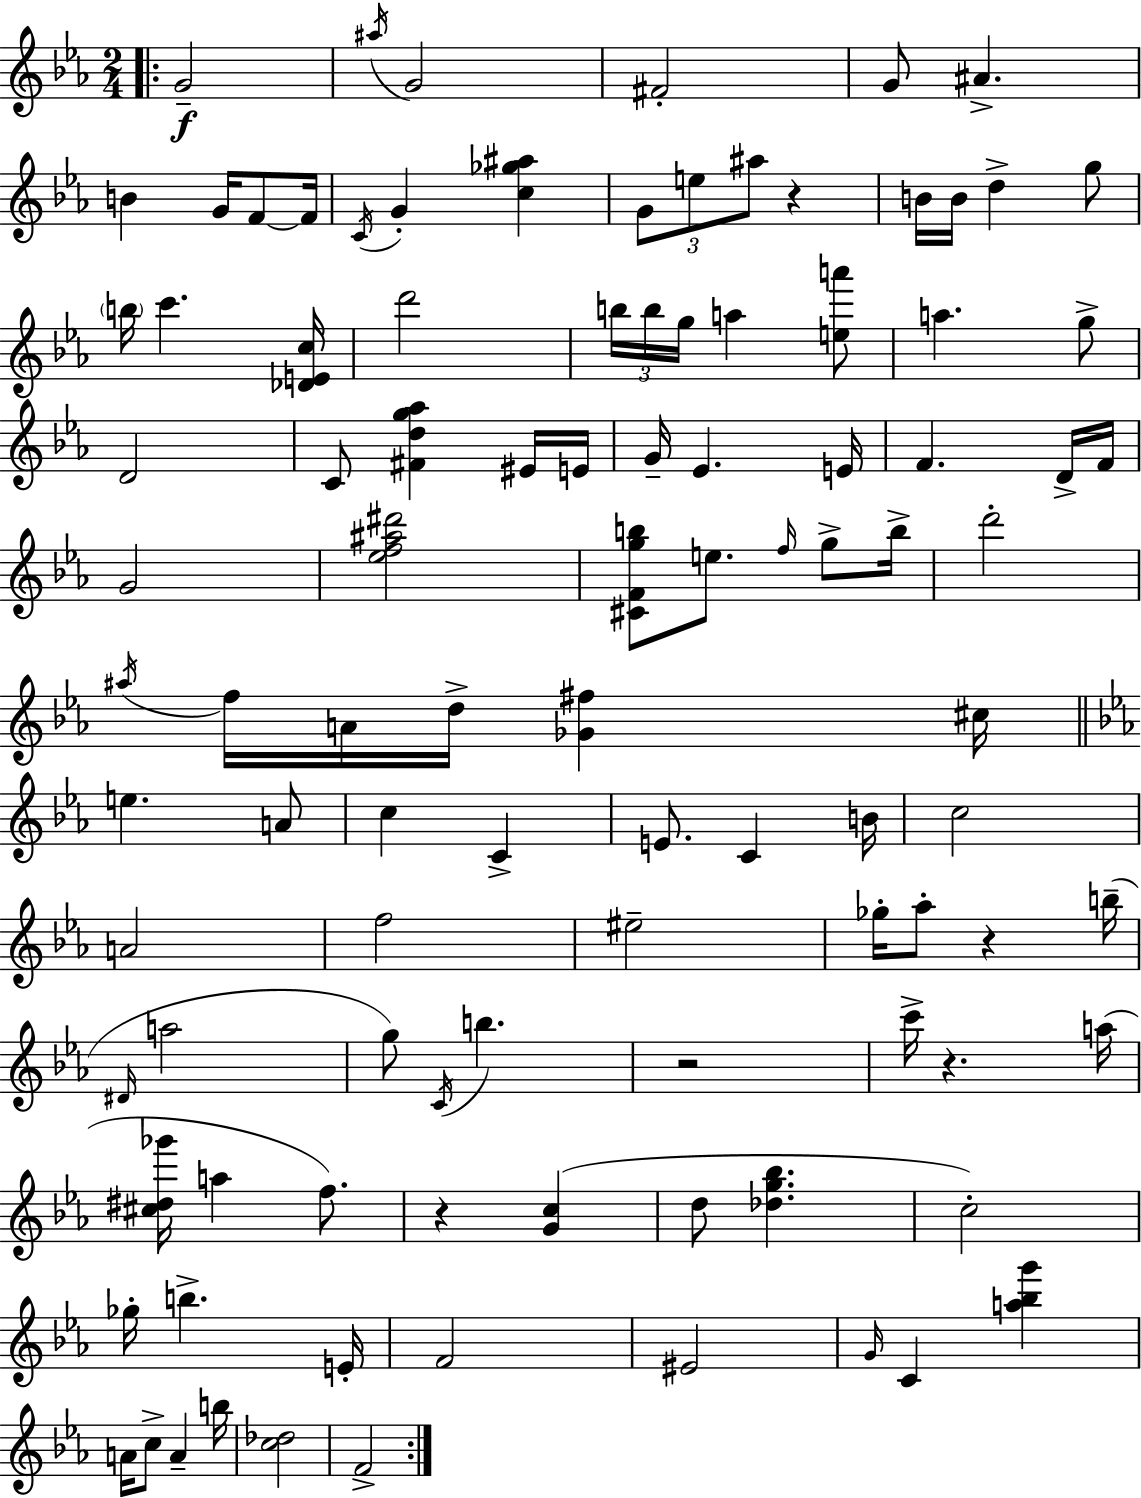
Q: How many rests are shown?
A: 5